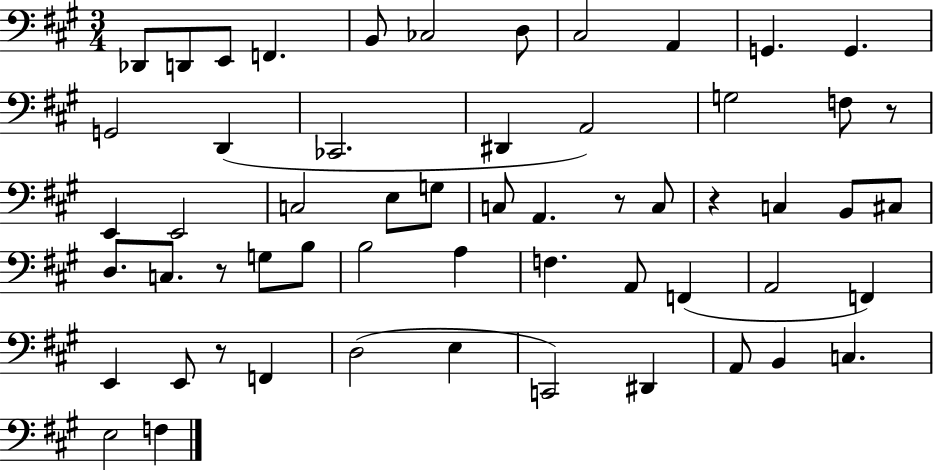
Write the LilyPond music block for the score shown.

{
  \clef bass
  \numericTimeSignature
  \time 3/4
  \key a \major
  des,8 d,8 e,8 f,4. | b,8 ces2 d8 | cis2 a,4 | g,4. g,4. | \break g,2 d,4( | ces,2. | dis,4 a,2) | g2 f8 r8 | \break e,4 e,2 | c2 e8 g8 | c8 a,4. r8 c8 | r4 c4 b,8 cis8 | \break d8. c8. r8 g8 b8 | b2 a4 | f4. a,8 f,4( | a,2 f,4) | \break e,4 e,8 r8 f,4 | d2( e4 | c,2) dis,4 | a,8 b,4 c4. | \break e2 f4 | \bar "|."
}